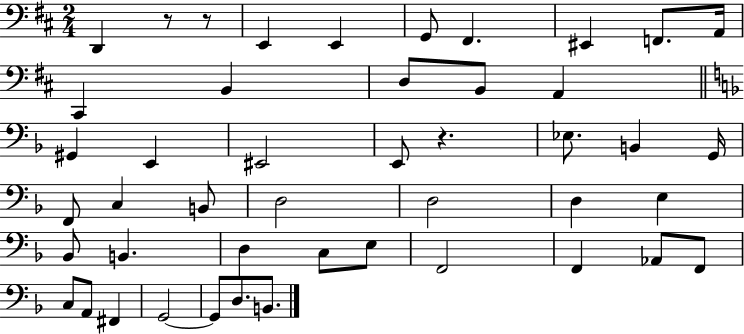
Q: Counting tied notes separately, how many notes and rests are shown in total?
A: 46